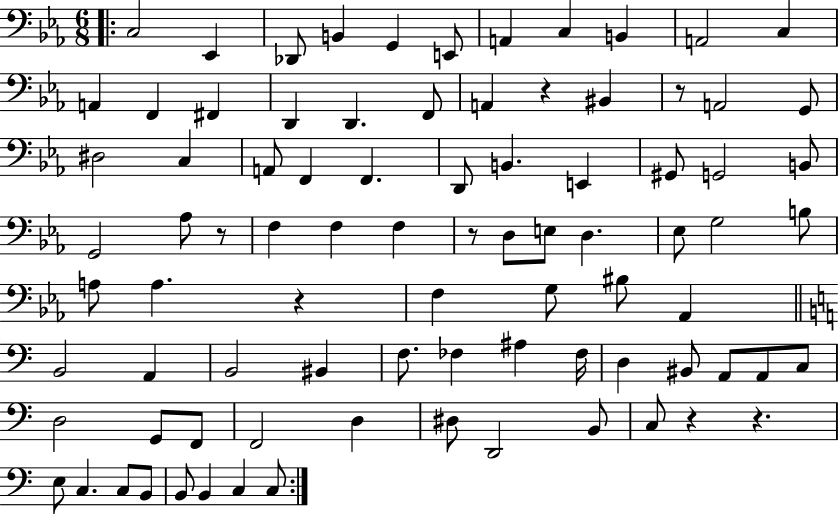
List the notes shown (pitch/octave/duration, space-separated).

C3/h Eb2/q Db2/e B2/q G2/q E2/e A2/q C3/q B2/q A2/h C3/q A2/q F2/q F#2/q D2/q D2/q. F2/e A2/q R/q B#2/q R/e A2/h G2/e D#3/h C3/q A2/e F2/q F2/q. D2/e B2/q. E2/q G#2/e G2/h B2/e G2/h Ab3/e R/e F3/q F3/q F3/q R/e D3/e E3/e D3/q. Eb3/e G3/h B3/e A3/e A3/q. R/q F3/q G3/e B#3/e Ab2/q B2/h A2/q B2/h B#2/q F3/e. Fb3/q A#3/q Fb3/s D3/q B#2/e A2/e A2/e C3/e D3/h G2/e F2/e F2/h D3/q D#3/e D2/h B2/e C3/e R/q R/q. E3/e C3/q. C3/e B2/e B2/e B2/q C3/q C3/e